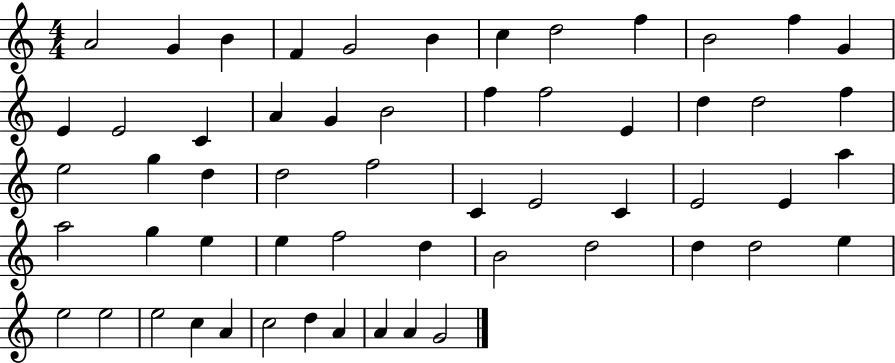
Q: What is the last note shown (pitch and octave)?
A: G4